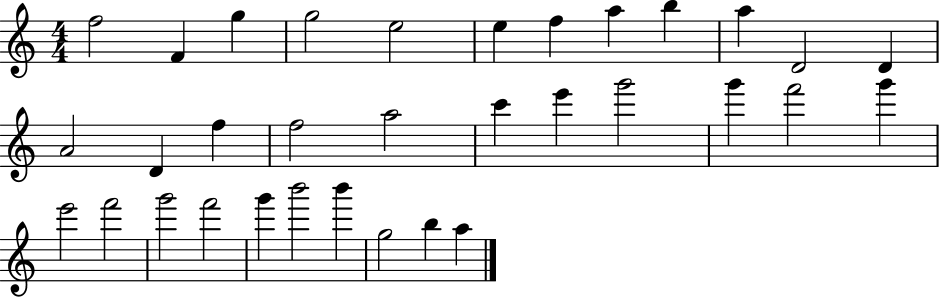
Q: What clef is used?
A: treble